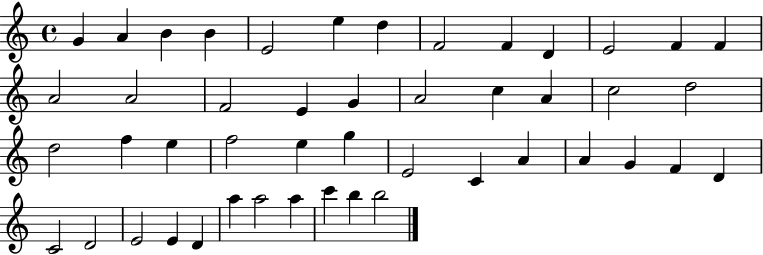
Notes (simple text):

G4/q A4/q B4/q B4/q E4/h E5/q D5/q F4/h F4/q D4/q E4/h F4/q F4/q A4/h A4/h F4/h E4/q G4/q A4/h C5/q A4/q C5/h D5/h D5/h F5/q E5/q F5/h E5/q G5/q E4/h C4/q A4/q A4/q G4/q F4/q D4/q C4/h D4/h E4/h E4/q D4/q A5/q A5/h A5/q C6/q B5/q B5/h